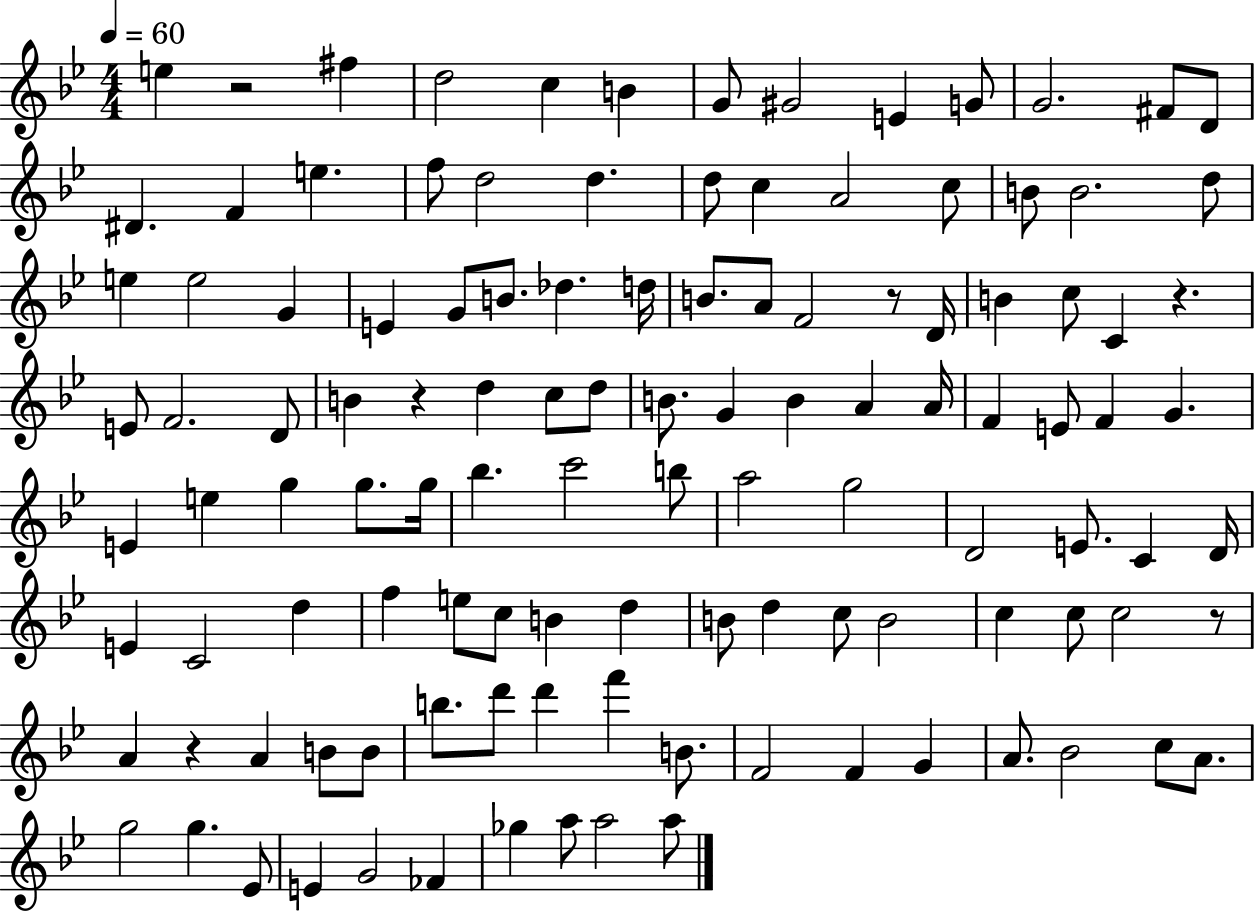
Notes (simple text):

E5/q R/h F#5/q D5/h C5/q B4/q G4/e G#4/h E4/q G4/e G4/h. F#4/e D4/e D#4/q. F4/q E5/q. F5/e D5/h D5/q. D5/e C5/q A4/h C5/e B4/e B4/h. D5/e E5/q E5/h G4/q E4/q G4/e B4/e. Db5/q. D5/s B4/e. A4/e F4/h R/e D4/s B4/q C5/e C4/q R/q. E4/e F4/h. D4/e B4/q R/q D5/q C5/e D5/e B4/e. G4/q B4/q A4/q A4/s F4/q E4/e F4/q G4/q. E4/q E5/q G5/q G5/e. G5/s Bb5/q. C6/h B5/e A5/h G5/h D4/h E4/e. C4/q D4/s E4/q C4/h D5/q F5/q E5/e C5/e B4/q D5/q B4/e D5/q C5/e B4/h C5/q C5/e C5/h R/e A4/q R/q A4/q B4/e B4/e B5/e. D6/e D6/q F6/q B4/e. F4/h F4/q G4/q A4/e. Bb4/h C5/e A4/e. G5/h G5/q. Eb4/e E4/q G4/h Fb4/q Gb5/q A5/e A5/h A5/e